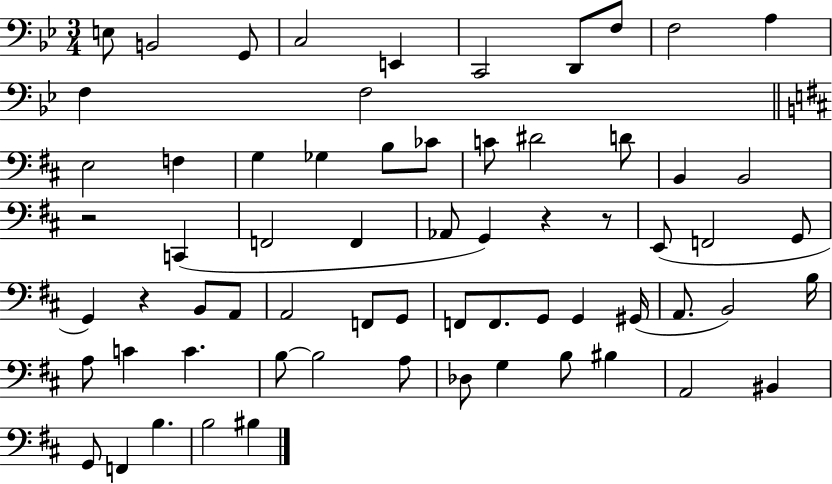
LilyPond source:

{
  \clef bass
  \numericTimeSignature
  \time 3/4
  \key bes \major
  e8 b,2 g,8 | c2 e,4 | c,2 d,8 f8 | f2 a4 | \break f4 f2 | \bar "||" \break \key b \minor e2 f4 | g4 ges4 b8 ces'8 | c'8 dis'2 d'8 | b,4 b,2 | \break r2 c,4( | f,2 f,4 | aes,8 g,4) r4 r8 | e,8( f,2 g,8 | \break g,4) r4 b,8 a,8 | a,2 f,8 g,8 | f,8 f,8. g,8 g,4 gis,16( | a,8. b,2) b16 | \break a8 c'4 c'4. | b8~ b2 a8 | des8 g4 b8 bis4 | a,2 bis,4 | \break g,8 f,4 b4. | b2 bis4 | \bar "|."
}